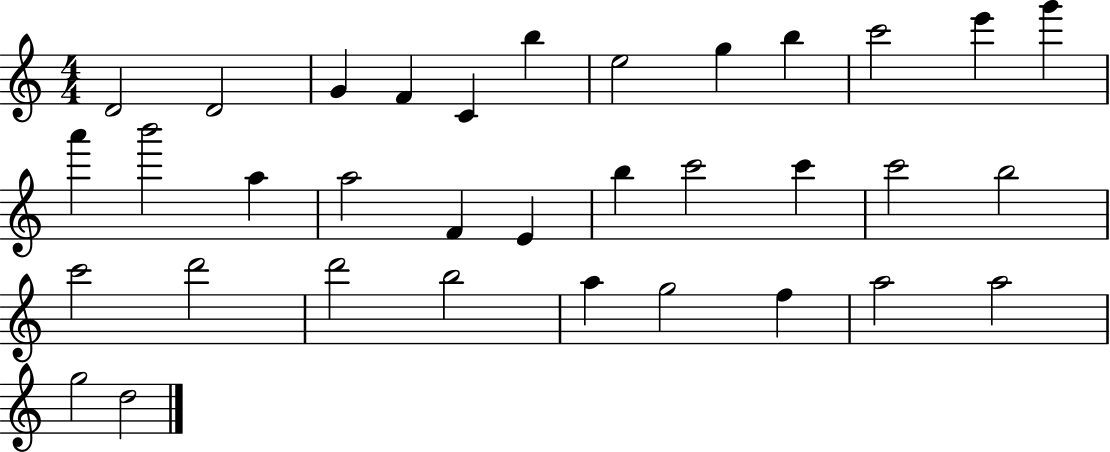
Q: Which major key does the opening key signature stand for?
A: C major